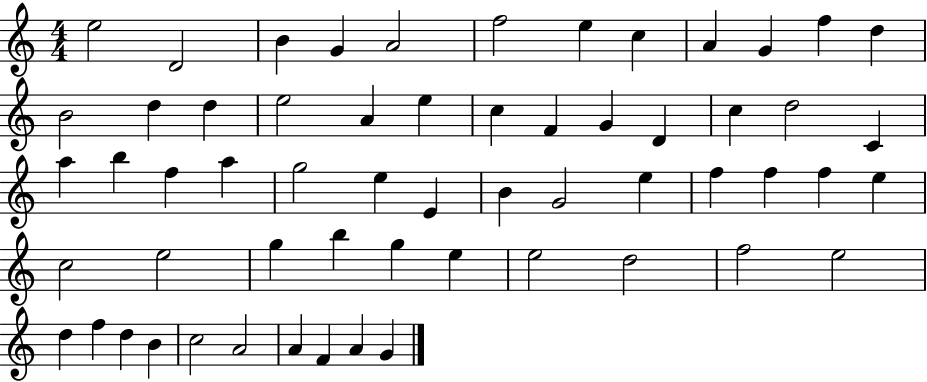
{
  \clef treble
  \numericTimeSignature
  \time 4/4
  \key c \major
  e''2 d'2 | b'4 g'4 a'2 | f''2 e''4 c''4 | a'4 g'4 f''4 d''4 | \break b'2 d''4 d''4 | e''2 a'4 e''4 | c''4 f'4 g'4 d'4 | c''4 d''2 c'4 | \break a''4 b''4 f''4 a''4 | g''2 e''4 e'4 | b'4 g'2 e''4 | f''4 f''4 f''4 e''4 | \break c''2 e''2 | g''4 b''4 g''4 e''4 | e''2 d''2 | f''2 e''2 | \break d''4 f''4 d''4 b'4 | c''2 a'2 | a'4 f'4 a'4 g'4 | \bar "|."
}